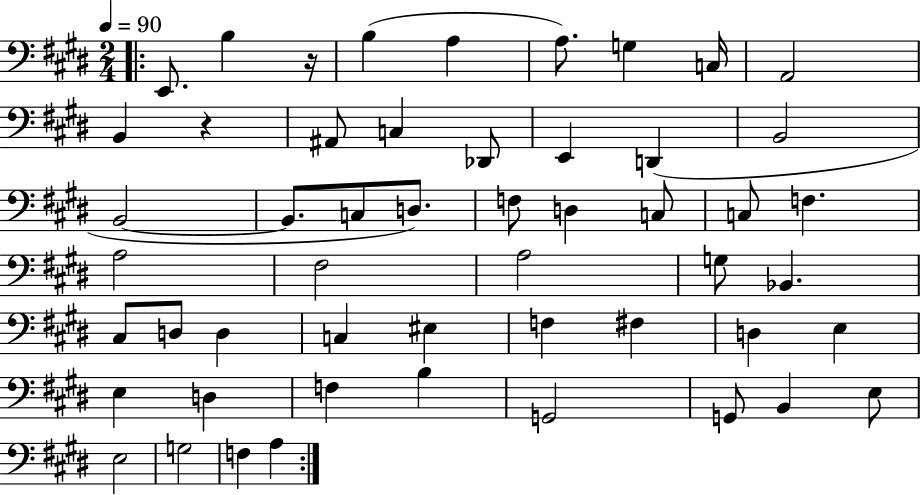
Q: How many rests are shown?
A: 2